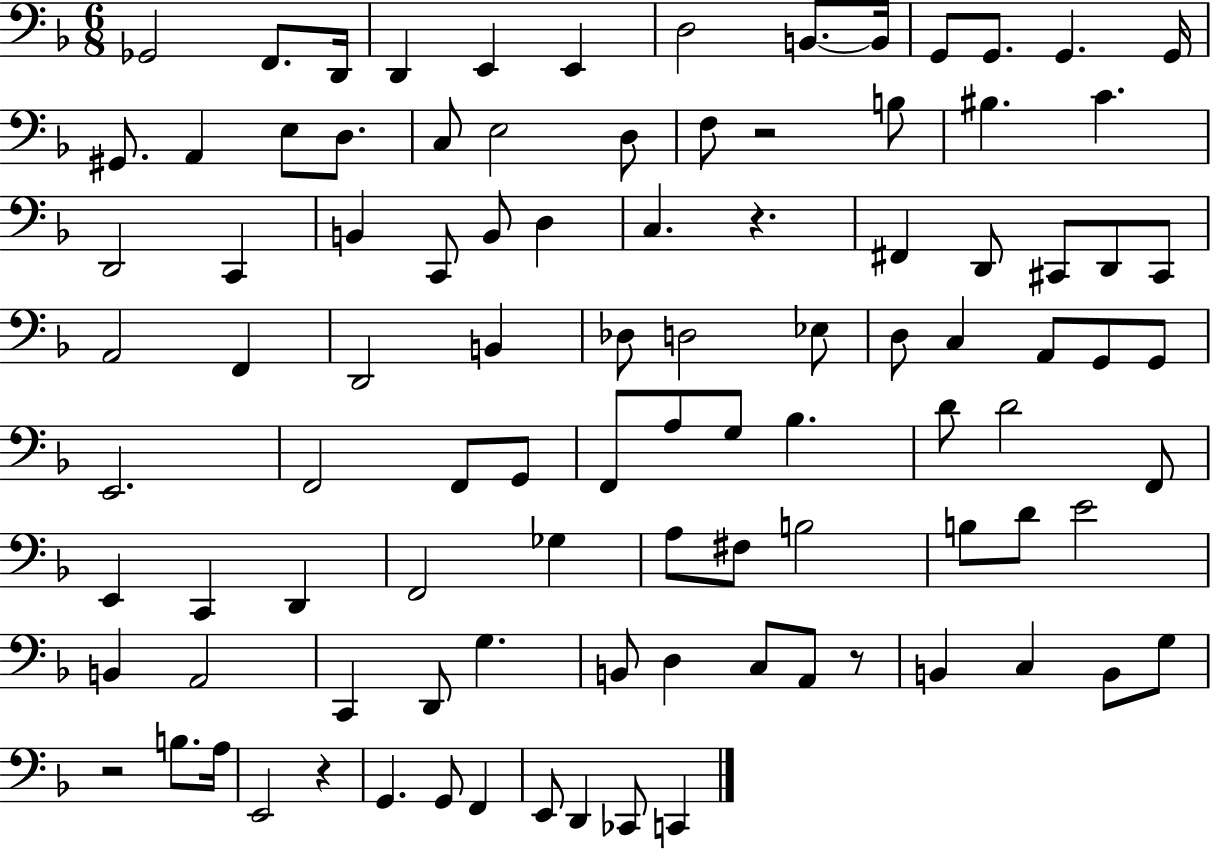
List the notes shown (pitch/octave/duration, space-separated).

Gb2/h F2/e. D2/s D2/q E2/q E2/q D3/h B2/e. B2/s G2/e G2/e. G2/q. G2/s G#2/e. A2/q E3/e D3/e. C3/e E3/h D3/e F3/e R/h B3/e B#3/q. C4/q. D2/h C2/q B2/q C2/e B2/e D3/q C3/q. R/q. F#2/q D2/e C#2/e D2/e C#2/e A2/h F2/q D2/h B2/q Db3/e D3/h Eb3/e D3/e C3/q A2/e G2/e G2/e E2/h. F2/h F2/e G2/e F2/e A3/e G3/e Bb3/q. D4/e D4/h F2/e E2/q C2/q D2/q F2/h Gb3/q A3/e F#3/e B3/h B3/e D4/e E4/h B2/q A2/h C2/q D2/e G3/q. B2/e D3/q C3/e A2/e R/e B2/q C3/q B2/e G3/e R/h B3/e. A3/s E2/h R/q G2/q. G2/e F2/q E2/e D2/q Cb2/e C2/q